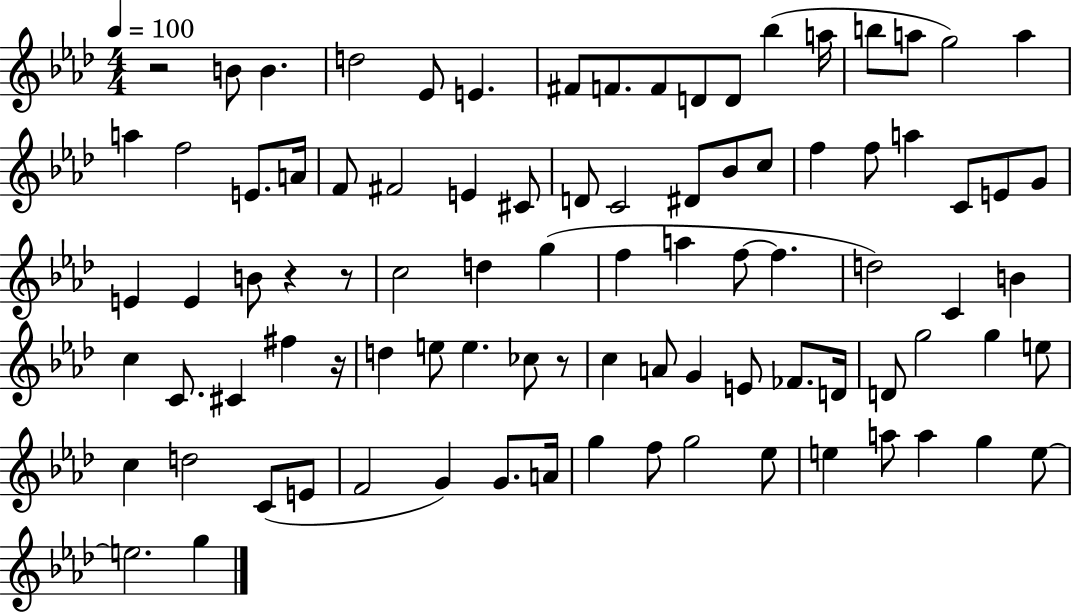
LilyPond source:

{
  \clef treble
  \numericTimeSignature
  \time 4/4
  \key aes \major
  \tempo 4 = 100
  r2 b'8 b'4. | d''2 ees'8 e'4. | fis'8 f'8. f'8 d'8 d'8 bes''4( a''16 | b''8 a''8 g''2) a''4 | \break a''4 f''2 e'8. a'16 | f'8 fis'2 e'4 cis'8 | d'8 c'2 dis'8 bes'8 c''8 | f''4 f''8 a''4 c'8 e'8 g'8 | \break e'4 e'4 b'8 r4 r8 | c''2 d''4 g''4( | f''4 a''4 f''8~ f''4. | d''2) c'4 b'4 | \break c''4 c'8. cis'4 fis''4 r16 | d''4 e''8 e''4. ces''8 r8 | c''4 a'8 g'4 e'8 fes'8. d'16 | d'8 g''2 g''4 e''8 | \break c''4 d''2 c'8( e'8 | f'2 g'4) g'8. a'16 | g''4 f''8 g''2 ees''8 | e''4 a''8 a''4 g''4 e''8~ | \break e''2. g''4 | \bar "|."
}